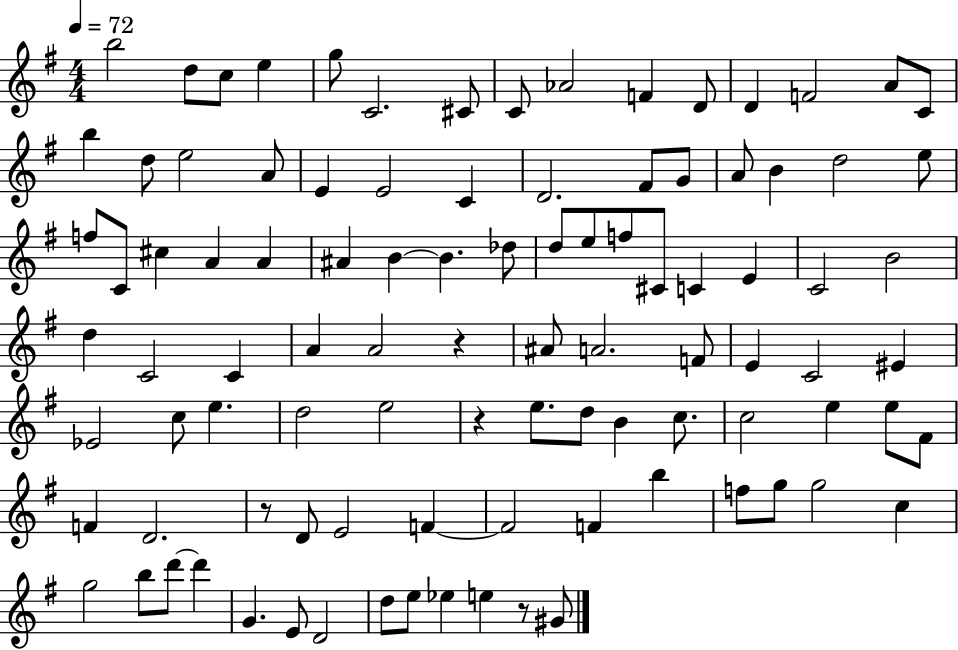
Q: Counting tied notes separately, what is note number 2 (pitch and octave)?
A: D5